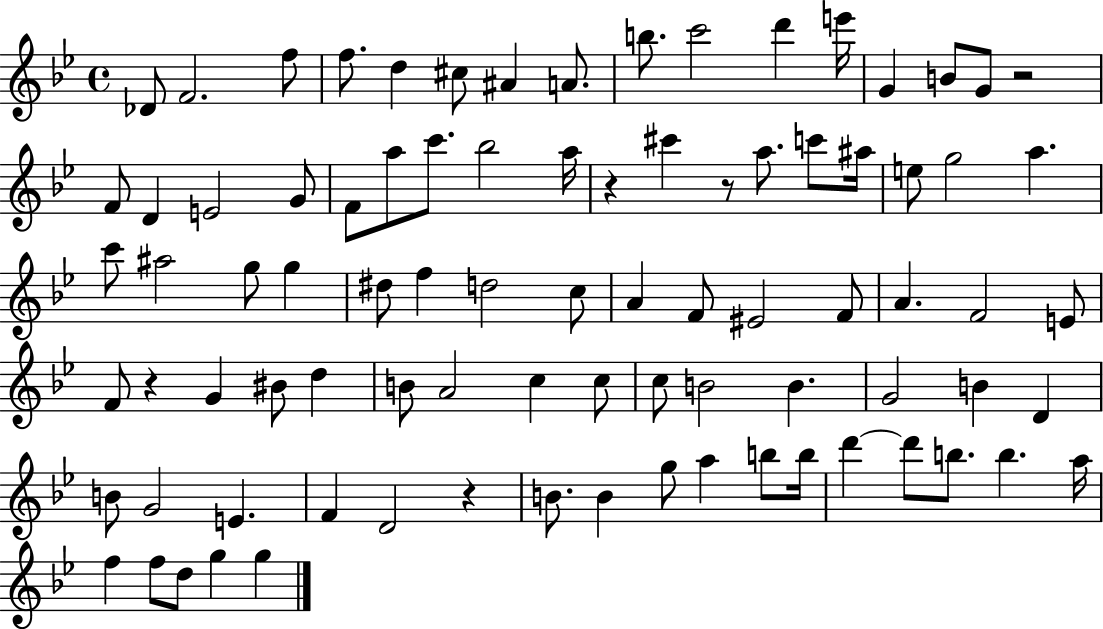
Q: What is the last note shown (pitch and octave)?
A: G5